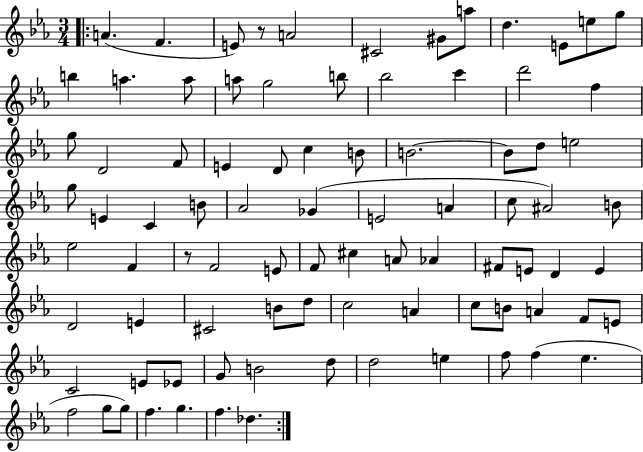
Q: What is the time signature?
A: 3/4